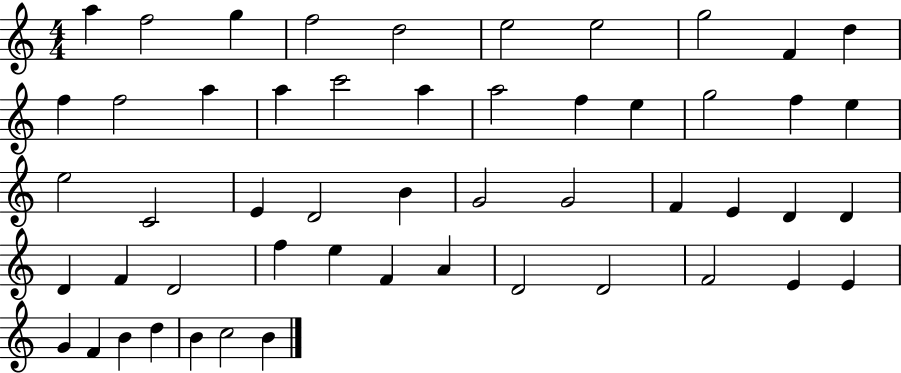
A5/q F5/h G5/q F5/h D5/h E5/h E5/h G5/h F4/q D5/q F5/q F5/h A5/q A5/q C6/h A5/q A5/h F5/q E5/q G5/h F5/q E5/q E5/h C4/h E4/q D4/h B4/q G4/h G4/h F4/q E4/q D4/q D4/q D4/q F4/q D4/h F5/q E5/q F4/q A4/q D4/h D4/h F4/h E4/q E4/q G4/q F4/q B4/q D5/q B4/q C5/h B4/q